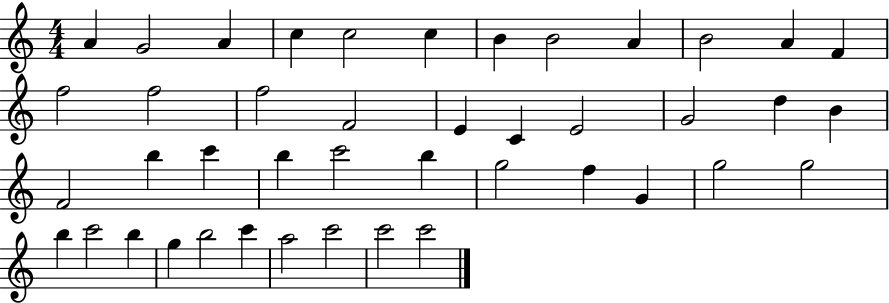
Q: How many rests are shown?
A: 0